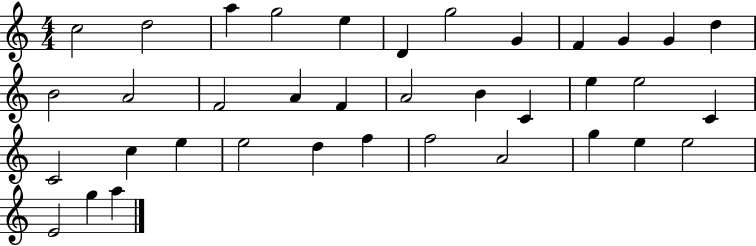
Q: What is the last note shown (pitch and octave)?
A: A5